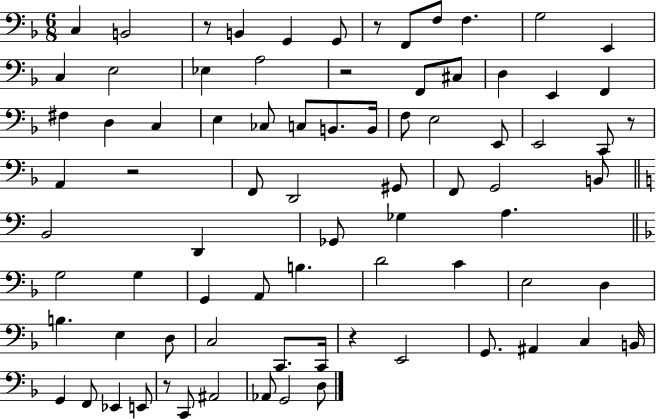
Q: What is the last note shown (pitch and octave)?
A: D3